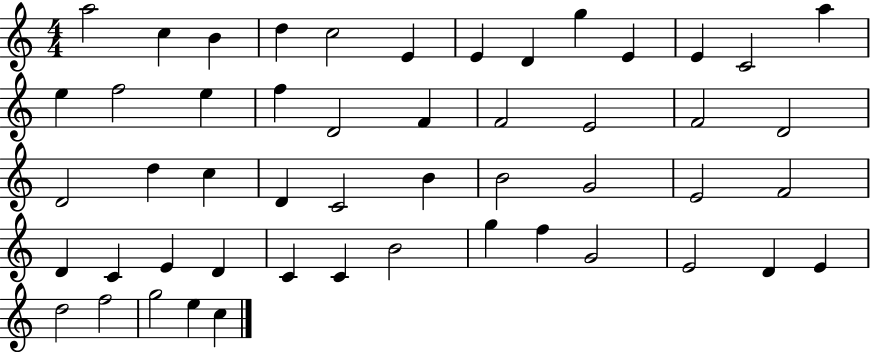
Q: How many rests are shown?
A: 0